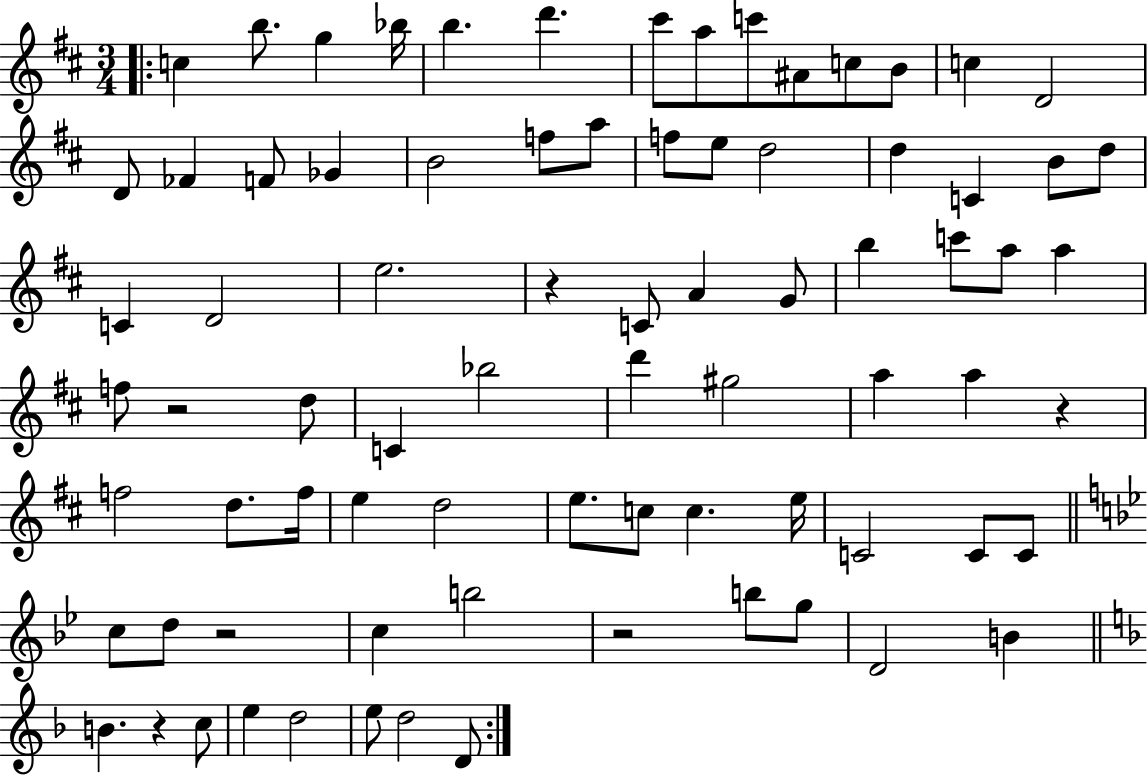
X:1
T:
M:3/4
L:1/8
K:D
|: =c2 b3/2 g2 _b/2 | b3 d'3 | c' a =c' ^A =c B | =c2 D4 |
D _F2 =F _G2 | B4 =f a | =f e d4 | d2 =C2 B d |
=C2 D4 | e6 | z2 =C A2 G | b2 =c' a a2 |
=f z4 d | =C2 _b4 | d'2 ^g4 | a2 a2 z2 |
=f4 d3/2 =f/2 | e2 d4 | e3/2 =c =c3 e/2 | =C4 =C =C ||
K:Bb
c d z4 | c2 =b4 | z4 =b g | D4 =B2 ||
K:Dm
=B3 z2 c | e2 d4 | e d4 D :|